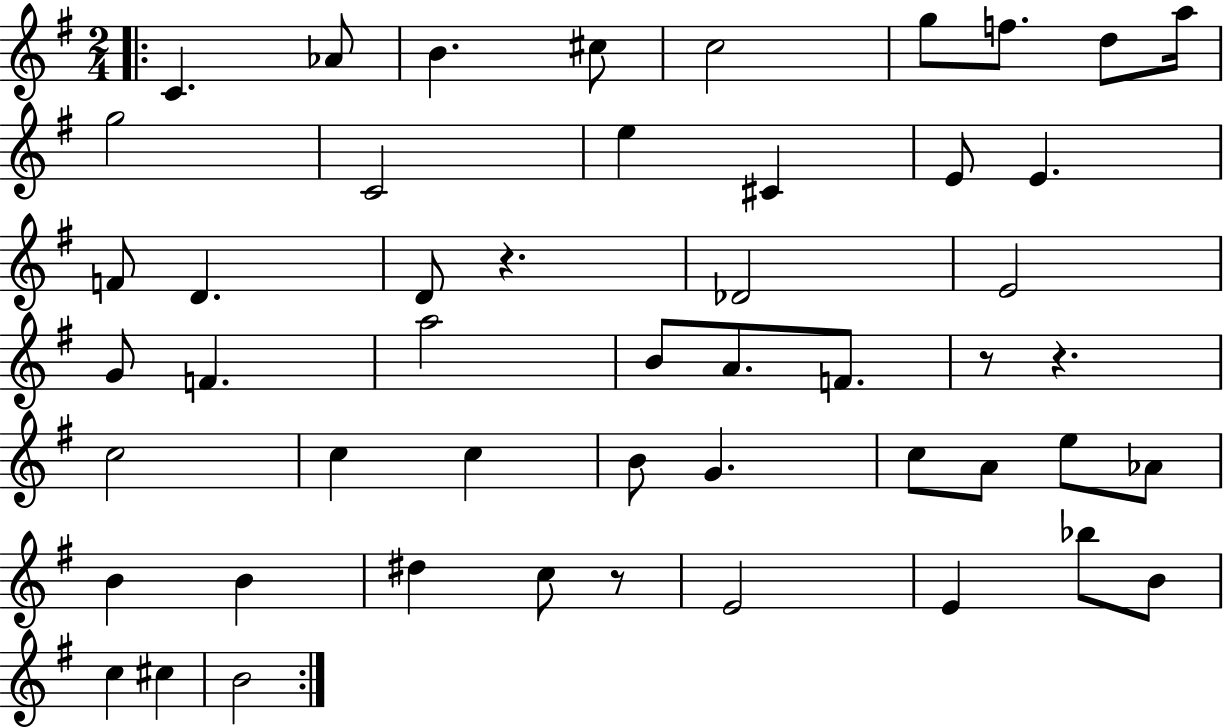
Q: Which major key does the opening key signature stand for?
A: G major